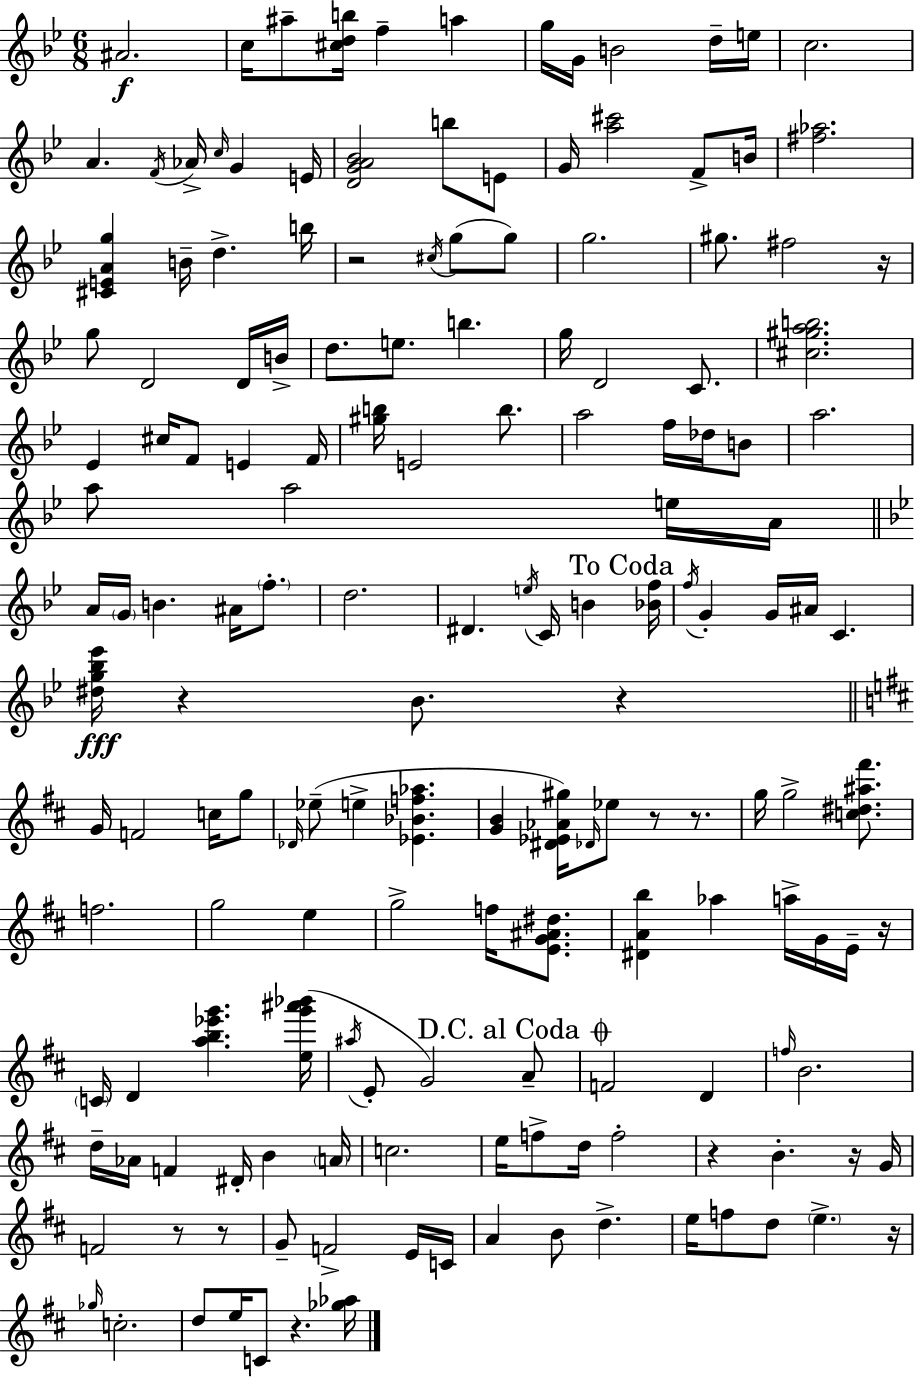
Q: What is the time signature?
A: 6/8